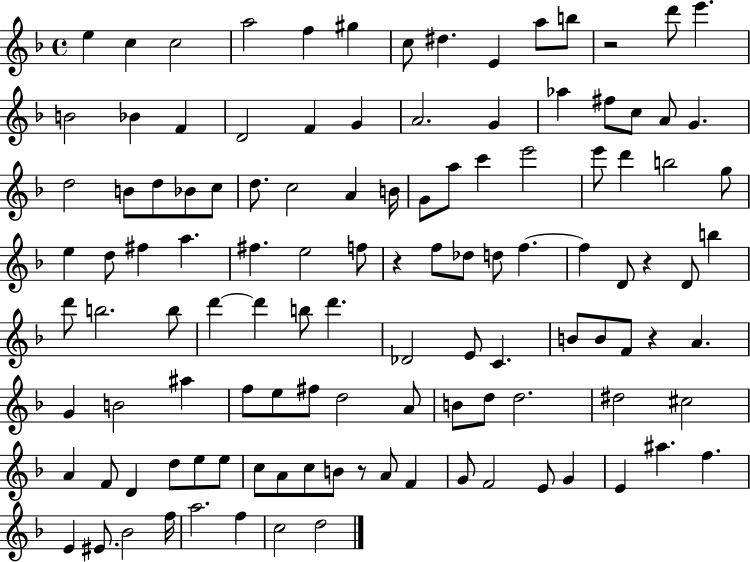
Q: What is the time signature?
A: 4/4